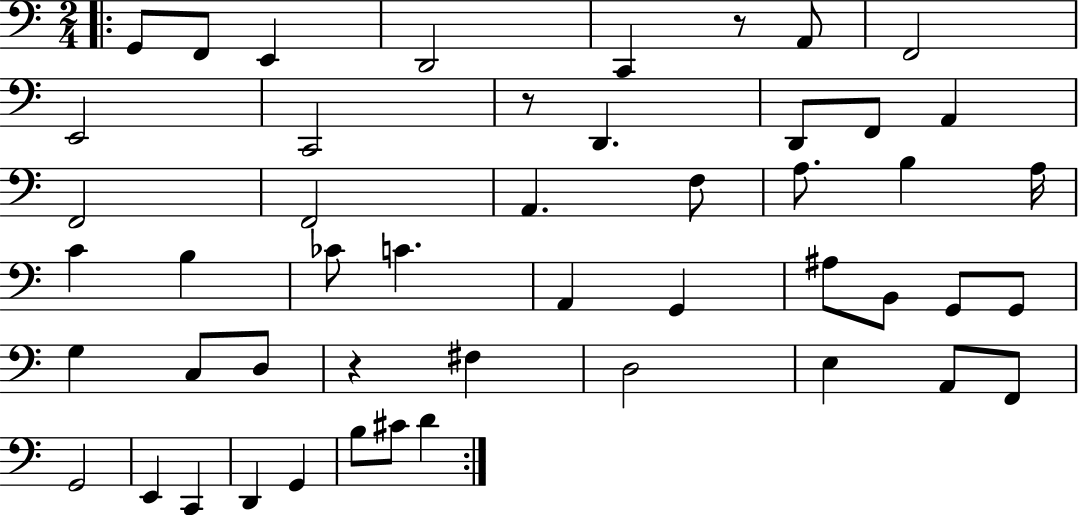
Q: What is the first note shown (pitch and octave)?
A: G2